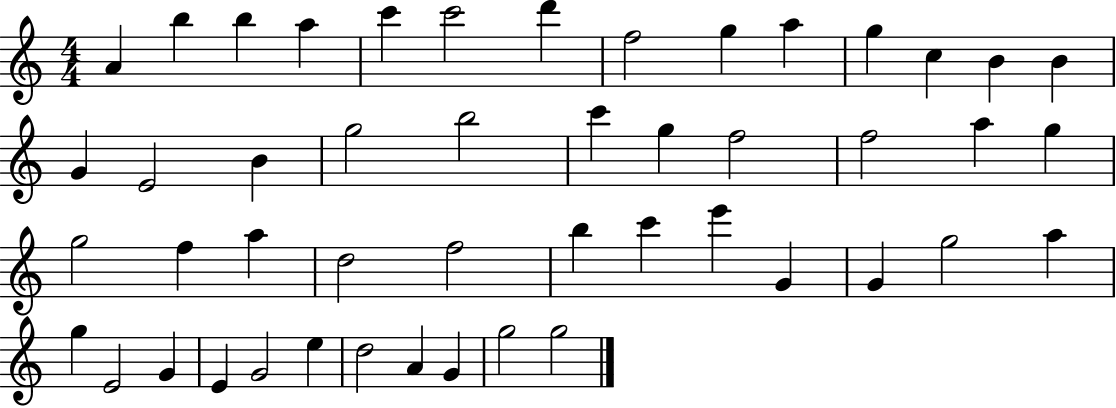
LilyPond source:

{
  \clef treble
  \numericTimeSignature
  \time 4/4
  \key c \major
  a'4 b''4 b''4 a''4 | c'''4 c'''2 d'''4 | f''2 g''4 a''4 | g''4 c''4 b'4 b'4 | \break g'4 e'2 b'4 | g''2 b''2 | c'''4 g''4 f''2 | f''2 a''4 g''4 | \break g''2 f''4 a''4 | d''2 f''2 | b''4 c'''4 e'''4 g'4 | g'4 g''2 a''4 | \break g''4 e'2 g'4 | e'4 g'2 e''4 | d''2 a'4 g'4 | g''2 g''2 | \break \bar "|."
}